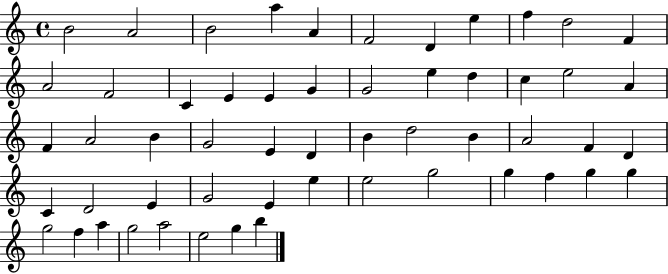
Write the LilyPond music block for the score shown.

{
  \clef treble
  \time 4/4
  \defaultTimeSignature
  \key c \major
  b'2 a'2 | b'2 a''4 a'4 | f'2 d'4 e''4 | f''4 d''2 f'4 | \break a'2 f'2 | c'4 e'4 e'4 g'4 | g'2 e''4 d''4 | c''4 e''2 a'4 | \break f'4 a'2 b'4 | g'2 e'4 d'4 | b'4 d''2 b'4 | a'2 f'4 d'4 | \break c'4 d'2 e'4 | g'2 e'4 e''4 | e''2 g''2 | g''4 f''4 g''4 g''4 | \break g''2 f''4 a''4 | g''2 a''2 | e''2 g''4 b''4 | \bar "|."
}